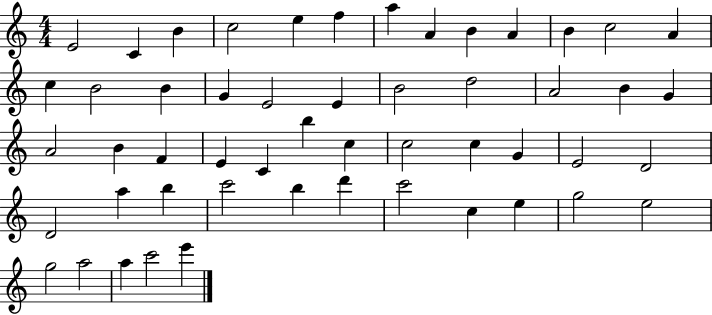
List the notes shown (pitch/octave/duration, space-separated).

E4/h C4/q B4/q C5/h E5/q F5/q A5/q A4/q B4/q A4/q B4/q C5/h A4/q C5/q B4/h B4/q G4/q E4/h E4/q B4/h D5/h A4/h B4/q G4/q A4/h B4/q F4/q E4/q C4/q B5/q C5/q C5/h C5/q G4/q E4/h D4/h D4/h A5/q B5/q C6/h B5/q D6/q C6/h C5/q E5/q G5/h E5/h G5/h A5/h A5/q C6/h E6/q